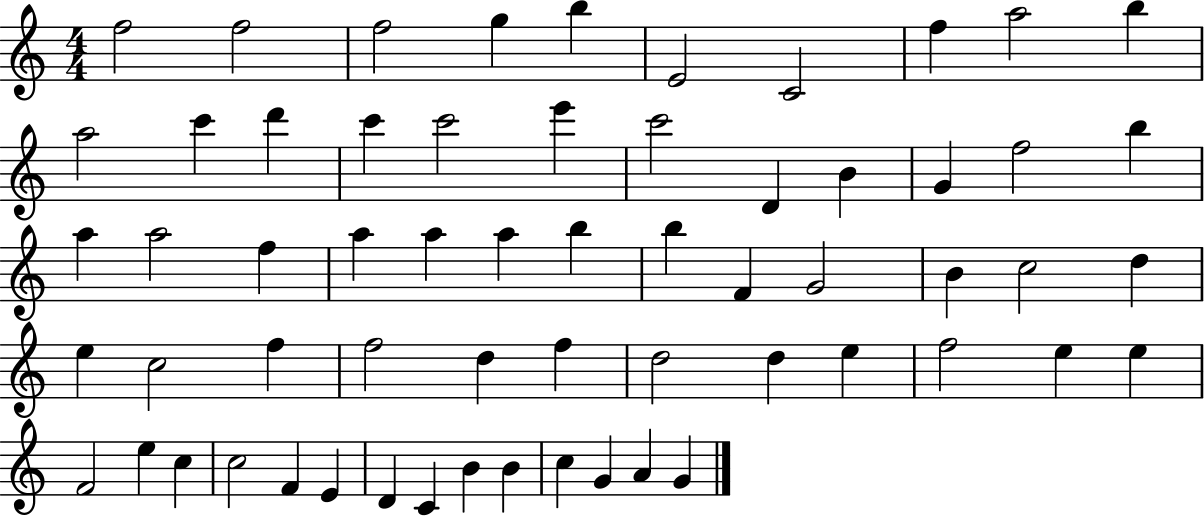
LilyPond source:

{
  \clef treble
  \numericTimeSignature
  \time 4/4
  \key c \major
  f''2 f''2 | f''2 g''4 b''4 | e'2 c'2 | f''4 a''2 b''4 | \break a''2 c'''4 d'''4 | c'''4 c'''2 e'''4 | c'''2 d'4 b'4 | g'4 f''2 b''4 | \break a''4 a''2 f''4 | a''4 a''4 a''4 b''4 | b''4 f'4 g'2 | b'4 c''2 d''4 | \break e''4 c''2 f''4 | f''2 d''4 f''4 | d''2 d''4 e''4 | f''2 e''4 e''4 | \break f'2 e''4 c''4 | c''2 f'4 e'4 | d'4 c'4 b'4 b'4 | c''4 g'4 a'4 g'4 | \break \bar "|."
}